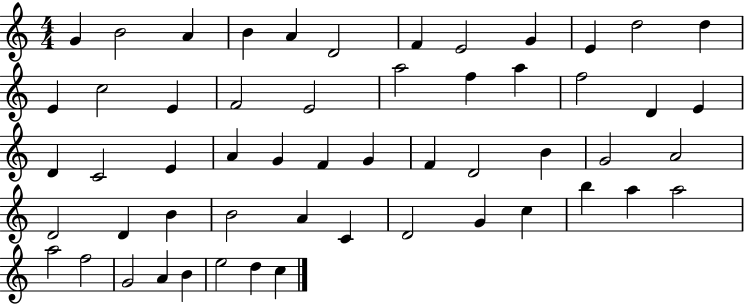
G4/q B4/h A4/q B4/q A4/q D4/h F4/q E4/h G4/q E4/q D5/h D5/q E4/q C5/h E4/q F4/h E4/h A5/h F5/q A5/q F5/h D4/q E4/q D4/q C4/h E4/q A4/q G4/q F4/q G4/q F4/q D4/h B4/q G4/h A4/h D4/h D4/q B4/q B4/h A4/q C4/q D4/h G4/q C5/q B5/q A5/q A5/h A5/h F5/h G4/h A4/q B4/q E5/h D5/q C5/q